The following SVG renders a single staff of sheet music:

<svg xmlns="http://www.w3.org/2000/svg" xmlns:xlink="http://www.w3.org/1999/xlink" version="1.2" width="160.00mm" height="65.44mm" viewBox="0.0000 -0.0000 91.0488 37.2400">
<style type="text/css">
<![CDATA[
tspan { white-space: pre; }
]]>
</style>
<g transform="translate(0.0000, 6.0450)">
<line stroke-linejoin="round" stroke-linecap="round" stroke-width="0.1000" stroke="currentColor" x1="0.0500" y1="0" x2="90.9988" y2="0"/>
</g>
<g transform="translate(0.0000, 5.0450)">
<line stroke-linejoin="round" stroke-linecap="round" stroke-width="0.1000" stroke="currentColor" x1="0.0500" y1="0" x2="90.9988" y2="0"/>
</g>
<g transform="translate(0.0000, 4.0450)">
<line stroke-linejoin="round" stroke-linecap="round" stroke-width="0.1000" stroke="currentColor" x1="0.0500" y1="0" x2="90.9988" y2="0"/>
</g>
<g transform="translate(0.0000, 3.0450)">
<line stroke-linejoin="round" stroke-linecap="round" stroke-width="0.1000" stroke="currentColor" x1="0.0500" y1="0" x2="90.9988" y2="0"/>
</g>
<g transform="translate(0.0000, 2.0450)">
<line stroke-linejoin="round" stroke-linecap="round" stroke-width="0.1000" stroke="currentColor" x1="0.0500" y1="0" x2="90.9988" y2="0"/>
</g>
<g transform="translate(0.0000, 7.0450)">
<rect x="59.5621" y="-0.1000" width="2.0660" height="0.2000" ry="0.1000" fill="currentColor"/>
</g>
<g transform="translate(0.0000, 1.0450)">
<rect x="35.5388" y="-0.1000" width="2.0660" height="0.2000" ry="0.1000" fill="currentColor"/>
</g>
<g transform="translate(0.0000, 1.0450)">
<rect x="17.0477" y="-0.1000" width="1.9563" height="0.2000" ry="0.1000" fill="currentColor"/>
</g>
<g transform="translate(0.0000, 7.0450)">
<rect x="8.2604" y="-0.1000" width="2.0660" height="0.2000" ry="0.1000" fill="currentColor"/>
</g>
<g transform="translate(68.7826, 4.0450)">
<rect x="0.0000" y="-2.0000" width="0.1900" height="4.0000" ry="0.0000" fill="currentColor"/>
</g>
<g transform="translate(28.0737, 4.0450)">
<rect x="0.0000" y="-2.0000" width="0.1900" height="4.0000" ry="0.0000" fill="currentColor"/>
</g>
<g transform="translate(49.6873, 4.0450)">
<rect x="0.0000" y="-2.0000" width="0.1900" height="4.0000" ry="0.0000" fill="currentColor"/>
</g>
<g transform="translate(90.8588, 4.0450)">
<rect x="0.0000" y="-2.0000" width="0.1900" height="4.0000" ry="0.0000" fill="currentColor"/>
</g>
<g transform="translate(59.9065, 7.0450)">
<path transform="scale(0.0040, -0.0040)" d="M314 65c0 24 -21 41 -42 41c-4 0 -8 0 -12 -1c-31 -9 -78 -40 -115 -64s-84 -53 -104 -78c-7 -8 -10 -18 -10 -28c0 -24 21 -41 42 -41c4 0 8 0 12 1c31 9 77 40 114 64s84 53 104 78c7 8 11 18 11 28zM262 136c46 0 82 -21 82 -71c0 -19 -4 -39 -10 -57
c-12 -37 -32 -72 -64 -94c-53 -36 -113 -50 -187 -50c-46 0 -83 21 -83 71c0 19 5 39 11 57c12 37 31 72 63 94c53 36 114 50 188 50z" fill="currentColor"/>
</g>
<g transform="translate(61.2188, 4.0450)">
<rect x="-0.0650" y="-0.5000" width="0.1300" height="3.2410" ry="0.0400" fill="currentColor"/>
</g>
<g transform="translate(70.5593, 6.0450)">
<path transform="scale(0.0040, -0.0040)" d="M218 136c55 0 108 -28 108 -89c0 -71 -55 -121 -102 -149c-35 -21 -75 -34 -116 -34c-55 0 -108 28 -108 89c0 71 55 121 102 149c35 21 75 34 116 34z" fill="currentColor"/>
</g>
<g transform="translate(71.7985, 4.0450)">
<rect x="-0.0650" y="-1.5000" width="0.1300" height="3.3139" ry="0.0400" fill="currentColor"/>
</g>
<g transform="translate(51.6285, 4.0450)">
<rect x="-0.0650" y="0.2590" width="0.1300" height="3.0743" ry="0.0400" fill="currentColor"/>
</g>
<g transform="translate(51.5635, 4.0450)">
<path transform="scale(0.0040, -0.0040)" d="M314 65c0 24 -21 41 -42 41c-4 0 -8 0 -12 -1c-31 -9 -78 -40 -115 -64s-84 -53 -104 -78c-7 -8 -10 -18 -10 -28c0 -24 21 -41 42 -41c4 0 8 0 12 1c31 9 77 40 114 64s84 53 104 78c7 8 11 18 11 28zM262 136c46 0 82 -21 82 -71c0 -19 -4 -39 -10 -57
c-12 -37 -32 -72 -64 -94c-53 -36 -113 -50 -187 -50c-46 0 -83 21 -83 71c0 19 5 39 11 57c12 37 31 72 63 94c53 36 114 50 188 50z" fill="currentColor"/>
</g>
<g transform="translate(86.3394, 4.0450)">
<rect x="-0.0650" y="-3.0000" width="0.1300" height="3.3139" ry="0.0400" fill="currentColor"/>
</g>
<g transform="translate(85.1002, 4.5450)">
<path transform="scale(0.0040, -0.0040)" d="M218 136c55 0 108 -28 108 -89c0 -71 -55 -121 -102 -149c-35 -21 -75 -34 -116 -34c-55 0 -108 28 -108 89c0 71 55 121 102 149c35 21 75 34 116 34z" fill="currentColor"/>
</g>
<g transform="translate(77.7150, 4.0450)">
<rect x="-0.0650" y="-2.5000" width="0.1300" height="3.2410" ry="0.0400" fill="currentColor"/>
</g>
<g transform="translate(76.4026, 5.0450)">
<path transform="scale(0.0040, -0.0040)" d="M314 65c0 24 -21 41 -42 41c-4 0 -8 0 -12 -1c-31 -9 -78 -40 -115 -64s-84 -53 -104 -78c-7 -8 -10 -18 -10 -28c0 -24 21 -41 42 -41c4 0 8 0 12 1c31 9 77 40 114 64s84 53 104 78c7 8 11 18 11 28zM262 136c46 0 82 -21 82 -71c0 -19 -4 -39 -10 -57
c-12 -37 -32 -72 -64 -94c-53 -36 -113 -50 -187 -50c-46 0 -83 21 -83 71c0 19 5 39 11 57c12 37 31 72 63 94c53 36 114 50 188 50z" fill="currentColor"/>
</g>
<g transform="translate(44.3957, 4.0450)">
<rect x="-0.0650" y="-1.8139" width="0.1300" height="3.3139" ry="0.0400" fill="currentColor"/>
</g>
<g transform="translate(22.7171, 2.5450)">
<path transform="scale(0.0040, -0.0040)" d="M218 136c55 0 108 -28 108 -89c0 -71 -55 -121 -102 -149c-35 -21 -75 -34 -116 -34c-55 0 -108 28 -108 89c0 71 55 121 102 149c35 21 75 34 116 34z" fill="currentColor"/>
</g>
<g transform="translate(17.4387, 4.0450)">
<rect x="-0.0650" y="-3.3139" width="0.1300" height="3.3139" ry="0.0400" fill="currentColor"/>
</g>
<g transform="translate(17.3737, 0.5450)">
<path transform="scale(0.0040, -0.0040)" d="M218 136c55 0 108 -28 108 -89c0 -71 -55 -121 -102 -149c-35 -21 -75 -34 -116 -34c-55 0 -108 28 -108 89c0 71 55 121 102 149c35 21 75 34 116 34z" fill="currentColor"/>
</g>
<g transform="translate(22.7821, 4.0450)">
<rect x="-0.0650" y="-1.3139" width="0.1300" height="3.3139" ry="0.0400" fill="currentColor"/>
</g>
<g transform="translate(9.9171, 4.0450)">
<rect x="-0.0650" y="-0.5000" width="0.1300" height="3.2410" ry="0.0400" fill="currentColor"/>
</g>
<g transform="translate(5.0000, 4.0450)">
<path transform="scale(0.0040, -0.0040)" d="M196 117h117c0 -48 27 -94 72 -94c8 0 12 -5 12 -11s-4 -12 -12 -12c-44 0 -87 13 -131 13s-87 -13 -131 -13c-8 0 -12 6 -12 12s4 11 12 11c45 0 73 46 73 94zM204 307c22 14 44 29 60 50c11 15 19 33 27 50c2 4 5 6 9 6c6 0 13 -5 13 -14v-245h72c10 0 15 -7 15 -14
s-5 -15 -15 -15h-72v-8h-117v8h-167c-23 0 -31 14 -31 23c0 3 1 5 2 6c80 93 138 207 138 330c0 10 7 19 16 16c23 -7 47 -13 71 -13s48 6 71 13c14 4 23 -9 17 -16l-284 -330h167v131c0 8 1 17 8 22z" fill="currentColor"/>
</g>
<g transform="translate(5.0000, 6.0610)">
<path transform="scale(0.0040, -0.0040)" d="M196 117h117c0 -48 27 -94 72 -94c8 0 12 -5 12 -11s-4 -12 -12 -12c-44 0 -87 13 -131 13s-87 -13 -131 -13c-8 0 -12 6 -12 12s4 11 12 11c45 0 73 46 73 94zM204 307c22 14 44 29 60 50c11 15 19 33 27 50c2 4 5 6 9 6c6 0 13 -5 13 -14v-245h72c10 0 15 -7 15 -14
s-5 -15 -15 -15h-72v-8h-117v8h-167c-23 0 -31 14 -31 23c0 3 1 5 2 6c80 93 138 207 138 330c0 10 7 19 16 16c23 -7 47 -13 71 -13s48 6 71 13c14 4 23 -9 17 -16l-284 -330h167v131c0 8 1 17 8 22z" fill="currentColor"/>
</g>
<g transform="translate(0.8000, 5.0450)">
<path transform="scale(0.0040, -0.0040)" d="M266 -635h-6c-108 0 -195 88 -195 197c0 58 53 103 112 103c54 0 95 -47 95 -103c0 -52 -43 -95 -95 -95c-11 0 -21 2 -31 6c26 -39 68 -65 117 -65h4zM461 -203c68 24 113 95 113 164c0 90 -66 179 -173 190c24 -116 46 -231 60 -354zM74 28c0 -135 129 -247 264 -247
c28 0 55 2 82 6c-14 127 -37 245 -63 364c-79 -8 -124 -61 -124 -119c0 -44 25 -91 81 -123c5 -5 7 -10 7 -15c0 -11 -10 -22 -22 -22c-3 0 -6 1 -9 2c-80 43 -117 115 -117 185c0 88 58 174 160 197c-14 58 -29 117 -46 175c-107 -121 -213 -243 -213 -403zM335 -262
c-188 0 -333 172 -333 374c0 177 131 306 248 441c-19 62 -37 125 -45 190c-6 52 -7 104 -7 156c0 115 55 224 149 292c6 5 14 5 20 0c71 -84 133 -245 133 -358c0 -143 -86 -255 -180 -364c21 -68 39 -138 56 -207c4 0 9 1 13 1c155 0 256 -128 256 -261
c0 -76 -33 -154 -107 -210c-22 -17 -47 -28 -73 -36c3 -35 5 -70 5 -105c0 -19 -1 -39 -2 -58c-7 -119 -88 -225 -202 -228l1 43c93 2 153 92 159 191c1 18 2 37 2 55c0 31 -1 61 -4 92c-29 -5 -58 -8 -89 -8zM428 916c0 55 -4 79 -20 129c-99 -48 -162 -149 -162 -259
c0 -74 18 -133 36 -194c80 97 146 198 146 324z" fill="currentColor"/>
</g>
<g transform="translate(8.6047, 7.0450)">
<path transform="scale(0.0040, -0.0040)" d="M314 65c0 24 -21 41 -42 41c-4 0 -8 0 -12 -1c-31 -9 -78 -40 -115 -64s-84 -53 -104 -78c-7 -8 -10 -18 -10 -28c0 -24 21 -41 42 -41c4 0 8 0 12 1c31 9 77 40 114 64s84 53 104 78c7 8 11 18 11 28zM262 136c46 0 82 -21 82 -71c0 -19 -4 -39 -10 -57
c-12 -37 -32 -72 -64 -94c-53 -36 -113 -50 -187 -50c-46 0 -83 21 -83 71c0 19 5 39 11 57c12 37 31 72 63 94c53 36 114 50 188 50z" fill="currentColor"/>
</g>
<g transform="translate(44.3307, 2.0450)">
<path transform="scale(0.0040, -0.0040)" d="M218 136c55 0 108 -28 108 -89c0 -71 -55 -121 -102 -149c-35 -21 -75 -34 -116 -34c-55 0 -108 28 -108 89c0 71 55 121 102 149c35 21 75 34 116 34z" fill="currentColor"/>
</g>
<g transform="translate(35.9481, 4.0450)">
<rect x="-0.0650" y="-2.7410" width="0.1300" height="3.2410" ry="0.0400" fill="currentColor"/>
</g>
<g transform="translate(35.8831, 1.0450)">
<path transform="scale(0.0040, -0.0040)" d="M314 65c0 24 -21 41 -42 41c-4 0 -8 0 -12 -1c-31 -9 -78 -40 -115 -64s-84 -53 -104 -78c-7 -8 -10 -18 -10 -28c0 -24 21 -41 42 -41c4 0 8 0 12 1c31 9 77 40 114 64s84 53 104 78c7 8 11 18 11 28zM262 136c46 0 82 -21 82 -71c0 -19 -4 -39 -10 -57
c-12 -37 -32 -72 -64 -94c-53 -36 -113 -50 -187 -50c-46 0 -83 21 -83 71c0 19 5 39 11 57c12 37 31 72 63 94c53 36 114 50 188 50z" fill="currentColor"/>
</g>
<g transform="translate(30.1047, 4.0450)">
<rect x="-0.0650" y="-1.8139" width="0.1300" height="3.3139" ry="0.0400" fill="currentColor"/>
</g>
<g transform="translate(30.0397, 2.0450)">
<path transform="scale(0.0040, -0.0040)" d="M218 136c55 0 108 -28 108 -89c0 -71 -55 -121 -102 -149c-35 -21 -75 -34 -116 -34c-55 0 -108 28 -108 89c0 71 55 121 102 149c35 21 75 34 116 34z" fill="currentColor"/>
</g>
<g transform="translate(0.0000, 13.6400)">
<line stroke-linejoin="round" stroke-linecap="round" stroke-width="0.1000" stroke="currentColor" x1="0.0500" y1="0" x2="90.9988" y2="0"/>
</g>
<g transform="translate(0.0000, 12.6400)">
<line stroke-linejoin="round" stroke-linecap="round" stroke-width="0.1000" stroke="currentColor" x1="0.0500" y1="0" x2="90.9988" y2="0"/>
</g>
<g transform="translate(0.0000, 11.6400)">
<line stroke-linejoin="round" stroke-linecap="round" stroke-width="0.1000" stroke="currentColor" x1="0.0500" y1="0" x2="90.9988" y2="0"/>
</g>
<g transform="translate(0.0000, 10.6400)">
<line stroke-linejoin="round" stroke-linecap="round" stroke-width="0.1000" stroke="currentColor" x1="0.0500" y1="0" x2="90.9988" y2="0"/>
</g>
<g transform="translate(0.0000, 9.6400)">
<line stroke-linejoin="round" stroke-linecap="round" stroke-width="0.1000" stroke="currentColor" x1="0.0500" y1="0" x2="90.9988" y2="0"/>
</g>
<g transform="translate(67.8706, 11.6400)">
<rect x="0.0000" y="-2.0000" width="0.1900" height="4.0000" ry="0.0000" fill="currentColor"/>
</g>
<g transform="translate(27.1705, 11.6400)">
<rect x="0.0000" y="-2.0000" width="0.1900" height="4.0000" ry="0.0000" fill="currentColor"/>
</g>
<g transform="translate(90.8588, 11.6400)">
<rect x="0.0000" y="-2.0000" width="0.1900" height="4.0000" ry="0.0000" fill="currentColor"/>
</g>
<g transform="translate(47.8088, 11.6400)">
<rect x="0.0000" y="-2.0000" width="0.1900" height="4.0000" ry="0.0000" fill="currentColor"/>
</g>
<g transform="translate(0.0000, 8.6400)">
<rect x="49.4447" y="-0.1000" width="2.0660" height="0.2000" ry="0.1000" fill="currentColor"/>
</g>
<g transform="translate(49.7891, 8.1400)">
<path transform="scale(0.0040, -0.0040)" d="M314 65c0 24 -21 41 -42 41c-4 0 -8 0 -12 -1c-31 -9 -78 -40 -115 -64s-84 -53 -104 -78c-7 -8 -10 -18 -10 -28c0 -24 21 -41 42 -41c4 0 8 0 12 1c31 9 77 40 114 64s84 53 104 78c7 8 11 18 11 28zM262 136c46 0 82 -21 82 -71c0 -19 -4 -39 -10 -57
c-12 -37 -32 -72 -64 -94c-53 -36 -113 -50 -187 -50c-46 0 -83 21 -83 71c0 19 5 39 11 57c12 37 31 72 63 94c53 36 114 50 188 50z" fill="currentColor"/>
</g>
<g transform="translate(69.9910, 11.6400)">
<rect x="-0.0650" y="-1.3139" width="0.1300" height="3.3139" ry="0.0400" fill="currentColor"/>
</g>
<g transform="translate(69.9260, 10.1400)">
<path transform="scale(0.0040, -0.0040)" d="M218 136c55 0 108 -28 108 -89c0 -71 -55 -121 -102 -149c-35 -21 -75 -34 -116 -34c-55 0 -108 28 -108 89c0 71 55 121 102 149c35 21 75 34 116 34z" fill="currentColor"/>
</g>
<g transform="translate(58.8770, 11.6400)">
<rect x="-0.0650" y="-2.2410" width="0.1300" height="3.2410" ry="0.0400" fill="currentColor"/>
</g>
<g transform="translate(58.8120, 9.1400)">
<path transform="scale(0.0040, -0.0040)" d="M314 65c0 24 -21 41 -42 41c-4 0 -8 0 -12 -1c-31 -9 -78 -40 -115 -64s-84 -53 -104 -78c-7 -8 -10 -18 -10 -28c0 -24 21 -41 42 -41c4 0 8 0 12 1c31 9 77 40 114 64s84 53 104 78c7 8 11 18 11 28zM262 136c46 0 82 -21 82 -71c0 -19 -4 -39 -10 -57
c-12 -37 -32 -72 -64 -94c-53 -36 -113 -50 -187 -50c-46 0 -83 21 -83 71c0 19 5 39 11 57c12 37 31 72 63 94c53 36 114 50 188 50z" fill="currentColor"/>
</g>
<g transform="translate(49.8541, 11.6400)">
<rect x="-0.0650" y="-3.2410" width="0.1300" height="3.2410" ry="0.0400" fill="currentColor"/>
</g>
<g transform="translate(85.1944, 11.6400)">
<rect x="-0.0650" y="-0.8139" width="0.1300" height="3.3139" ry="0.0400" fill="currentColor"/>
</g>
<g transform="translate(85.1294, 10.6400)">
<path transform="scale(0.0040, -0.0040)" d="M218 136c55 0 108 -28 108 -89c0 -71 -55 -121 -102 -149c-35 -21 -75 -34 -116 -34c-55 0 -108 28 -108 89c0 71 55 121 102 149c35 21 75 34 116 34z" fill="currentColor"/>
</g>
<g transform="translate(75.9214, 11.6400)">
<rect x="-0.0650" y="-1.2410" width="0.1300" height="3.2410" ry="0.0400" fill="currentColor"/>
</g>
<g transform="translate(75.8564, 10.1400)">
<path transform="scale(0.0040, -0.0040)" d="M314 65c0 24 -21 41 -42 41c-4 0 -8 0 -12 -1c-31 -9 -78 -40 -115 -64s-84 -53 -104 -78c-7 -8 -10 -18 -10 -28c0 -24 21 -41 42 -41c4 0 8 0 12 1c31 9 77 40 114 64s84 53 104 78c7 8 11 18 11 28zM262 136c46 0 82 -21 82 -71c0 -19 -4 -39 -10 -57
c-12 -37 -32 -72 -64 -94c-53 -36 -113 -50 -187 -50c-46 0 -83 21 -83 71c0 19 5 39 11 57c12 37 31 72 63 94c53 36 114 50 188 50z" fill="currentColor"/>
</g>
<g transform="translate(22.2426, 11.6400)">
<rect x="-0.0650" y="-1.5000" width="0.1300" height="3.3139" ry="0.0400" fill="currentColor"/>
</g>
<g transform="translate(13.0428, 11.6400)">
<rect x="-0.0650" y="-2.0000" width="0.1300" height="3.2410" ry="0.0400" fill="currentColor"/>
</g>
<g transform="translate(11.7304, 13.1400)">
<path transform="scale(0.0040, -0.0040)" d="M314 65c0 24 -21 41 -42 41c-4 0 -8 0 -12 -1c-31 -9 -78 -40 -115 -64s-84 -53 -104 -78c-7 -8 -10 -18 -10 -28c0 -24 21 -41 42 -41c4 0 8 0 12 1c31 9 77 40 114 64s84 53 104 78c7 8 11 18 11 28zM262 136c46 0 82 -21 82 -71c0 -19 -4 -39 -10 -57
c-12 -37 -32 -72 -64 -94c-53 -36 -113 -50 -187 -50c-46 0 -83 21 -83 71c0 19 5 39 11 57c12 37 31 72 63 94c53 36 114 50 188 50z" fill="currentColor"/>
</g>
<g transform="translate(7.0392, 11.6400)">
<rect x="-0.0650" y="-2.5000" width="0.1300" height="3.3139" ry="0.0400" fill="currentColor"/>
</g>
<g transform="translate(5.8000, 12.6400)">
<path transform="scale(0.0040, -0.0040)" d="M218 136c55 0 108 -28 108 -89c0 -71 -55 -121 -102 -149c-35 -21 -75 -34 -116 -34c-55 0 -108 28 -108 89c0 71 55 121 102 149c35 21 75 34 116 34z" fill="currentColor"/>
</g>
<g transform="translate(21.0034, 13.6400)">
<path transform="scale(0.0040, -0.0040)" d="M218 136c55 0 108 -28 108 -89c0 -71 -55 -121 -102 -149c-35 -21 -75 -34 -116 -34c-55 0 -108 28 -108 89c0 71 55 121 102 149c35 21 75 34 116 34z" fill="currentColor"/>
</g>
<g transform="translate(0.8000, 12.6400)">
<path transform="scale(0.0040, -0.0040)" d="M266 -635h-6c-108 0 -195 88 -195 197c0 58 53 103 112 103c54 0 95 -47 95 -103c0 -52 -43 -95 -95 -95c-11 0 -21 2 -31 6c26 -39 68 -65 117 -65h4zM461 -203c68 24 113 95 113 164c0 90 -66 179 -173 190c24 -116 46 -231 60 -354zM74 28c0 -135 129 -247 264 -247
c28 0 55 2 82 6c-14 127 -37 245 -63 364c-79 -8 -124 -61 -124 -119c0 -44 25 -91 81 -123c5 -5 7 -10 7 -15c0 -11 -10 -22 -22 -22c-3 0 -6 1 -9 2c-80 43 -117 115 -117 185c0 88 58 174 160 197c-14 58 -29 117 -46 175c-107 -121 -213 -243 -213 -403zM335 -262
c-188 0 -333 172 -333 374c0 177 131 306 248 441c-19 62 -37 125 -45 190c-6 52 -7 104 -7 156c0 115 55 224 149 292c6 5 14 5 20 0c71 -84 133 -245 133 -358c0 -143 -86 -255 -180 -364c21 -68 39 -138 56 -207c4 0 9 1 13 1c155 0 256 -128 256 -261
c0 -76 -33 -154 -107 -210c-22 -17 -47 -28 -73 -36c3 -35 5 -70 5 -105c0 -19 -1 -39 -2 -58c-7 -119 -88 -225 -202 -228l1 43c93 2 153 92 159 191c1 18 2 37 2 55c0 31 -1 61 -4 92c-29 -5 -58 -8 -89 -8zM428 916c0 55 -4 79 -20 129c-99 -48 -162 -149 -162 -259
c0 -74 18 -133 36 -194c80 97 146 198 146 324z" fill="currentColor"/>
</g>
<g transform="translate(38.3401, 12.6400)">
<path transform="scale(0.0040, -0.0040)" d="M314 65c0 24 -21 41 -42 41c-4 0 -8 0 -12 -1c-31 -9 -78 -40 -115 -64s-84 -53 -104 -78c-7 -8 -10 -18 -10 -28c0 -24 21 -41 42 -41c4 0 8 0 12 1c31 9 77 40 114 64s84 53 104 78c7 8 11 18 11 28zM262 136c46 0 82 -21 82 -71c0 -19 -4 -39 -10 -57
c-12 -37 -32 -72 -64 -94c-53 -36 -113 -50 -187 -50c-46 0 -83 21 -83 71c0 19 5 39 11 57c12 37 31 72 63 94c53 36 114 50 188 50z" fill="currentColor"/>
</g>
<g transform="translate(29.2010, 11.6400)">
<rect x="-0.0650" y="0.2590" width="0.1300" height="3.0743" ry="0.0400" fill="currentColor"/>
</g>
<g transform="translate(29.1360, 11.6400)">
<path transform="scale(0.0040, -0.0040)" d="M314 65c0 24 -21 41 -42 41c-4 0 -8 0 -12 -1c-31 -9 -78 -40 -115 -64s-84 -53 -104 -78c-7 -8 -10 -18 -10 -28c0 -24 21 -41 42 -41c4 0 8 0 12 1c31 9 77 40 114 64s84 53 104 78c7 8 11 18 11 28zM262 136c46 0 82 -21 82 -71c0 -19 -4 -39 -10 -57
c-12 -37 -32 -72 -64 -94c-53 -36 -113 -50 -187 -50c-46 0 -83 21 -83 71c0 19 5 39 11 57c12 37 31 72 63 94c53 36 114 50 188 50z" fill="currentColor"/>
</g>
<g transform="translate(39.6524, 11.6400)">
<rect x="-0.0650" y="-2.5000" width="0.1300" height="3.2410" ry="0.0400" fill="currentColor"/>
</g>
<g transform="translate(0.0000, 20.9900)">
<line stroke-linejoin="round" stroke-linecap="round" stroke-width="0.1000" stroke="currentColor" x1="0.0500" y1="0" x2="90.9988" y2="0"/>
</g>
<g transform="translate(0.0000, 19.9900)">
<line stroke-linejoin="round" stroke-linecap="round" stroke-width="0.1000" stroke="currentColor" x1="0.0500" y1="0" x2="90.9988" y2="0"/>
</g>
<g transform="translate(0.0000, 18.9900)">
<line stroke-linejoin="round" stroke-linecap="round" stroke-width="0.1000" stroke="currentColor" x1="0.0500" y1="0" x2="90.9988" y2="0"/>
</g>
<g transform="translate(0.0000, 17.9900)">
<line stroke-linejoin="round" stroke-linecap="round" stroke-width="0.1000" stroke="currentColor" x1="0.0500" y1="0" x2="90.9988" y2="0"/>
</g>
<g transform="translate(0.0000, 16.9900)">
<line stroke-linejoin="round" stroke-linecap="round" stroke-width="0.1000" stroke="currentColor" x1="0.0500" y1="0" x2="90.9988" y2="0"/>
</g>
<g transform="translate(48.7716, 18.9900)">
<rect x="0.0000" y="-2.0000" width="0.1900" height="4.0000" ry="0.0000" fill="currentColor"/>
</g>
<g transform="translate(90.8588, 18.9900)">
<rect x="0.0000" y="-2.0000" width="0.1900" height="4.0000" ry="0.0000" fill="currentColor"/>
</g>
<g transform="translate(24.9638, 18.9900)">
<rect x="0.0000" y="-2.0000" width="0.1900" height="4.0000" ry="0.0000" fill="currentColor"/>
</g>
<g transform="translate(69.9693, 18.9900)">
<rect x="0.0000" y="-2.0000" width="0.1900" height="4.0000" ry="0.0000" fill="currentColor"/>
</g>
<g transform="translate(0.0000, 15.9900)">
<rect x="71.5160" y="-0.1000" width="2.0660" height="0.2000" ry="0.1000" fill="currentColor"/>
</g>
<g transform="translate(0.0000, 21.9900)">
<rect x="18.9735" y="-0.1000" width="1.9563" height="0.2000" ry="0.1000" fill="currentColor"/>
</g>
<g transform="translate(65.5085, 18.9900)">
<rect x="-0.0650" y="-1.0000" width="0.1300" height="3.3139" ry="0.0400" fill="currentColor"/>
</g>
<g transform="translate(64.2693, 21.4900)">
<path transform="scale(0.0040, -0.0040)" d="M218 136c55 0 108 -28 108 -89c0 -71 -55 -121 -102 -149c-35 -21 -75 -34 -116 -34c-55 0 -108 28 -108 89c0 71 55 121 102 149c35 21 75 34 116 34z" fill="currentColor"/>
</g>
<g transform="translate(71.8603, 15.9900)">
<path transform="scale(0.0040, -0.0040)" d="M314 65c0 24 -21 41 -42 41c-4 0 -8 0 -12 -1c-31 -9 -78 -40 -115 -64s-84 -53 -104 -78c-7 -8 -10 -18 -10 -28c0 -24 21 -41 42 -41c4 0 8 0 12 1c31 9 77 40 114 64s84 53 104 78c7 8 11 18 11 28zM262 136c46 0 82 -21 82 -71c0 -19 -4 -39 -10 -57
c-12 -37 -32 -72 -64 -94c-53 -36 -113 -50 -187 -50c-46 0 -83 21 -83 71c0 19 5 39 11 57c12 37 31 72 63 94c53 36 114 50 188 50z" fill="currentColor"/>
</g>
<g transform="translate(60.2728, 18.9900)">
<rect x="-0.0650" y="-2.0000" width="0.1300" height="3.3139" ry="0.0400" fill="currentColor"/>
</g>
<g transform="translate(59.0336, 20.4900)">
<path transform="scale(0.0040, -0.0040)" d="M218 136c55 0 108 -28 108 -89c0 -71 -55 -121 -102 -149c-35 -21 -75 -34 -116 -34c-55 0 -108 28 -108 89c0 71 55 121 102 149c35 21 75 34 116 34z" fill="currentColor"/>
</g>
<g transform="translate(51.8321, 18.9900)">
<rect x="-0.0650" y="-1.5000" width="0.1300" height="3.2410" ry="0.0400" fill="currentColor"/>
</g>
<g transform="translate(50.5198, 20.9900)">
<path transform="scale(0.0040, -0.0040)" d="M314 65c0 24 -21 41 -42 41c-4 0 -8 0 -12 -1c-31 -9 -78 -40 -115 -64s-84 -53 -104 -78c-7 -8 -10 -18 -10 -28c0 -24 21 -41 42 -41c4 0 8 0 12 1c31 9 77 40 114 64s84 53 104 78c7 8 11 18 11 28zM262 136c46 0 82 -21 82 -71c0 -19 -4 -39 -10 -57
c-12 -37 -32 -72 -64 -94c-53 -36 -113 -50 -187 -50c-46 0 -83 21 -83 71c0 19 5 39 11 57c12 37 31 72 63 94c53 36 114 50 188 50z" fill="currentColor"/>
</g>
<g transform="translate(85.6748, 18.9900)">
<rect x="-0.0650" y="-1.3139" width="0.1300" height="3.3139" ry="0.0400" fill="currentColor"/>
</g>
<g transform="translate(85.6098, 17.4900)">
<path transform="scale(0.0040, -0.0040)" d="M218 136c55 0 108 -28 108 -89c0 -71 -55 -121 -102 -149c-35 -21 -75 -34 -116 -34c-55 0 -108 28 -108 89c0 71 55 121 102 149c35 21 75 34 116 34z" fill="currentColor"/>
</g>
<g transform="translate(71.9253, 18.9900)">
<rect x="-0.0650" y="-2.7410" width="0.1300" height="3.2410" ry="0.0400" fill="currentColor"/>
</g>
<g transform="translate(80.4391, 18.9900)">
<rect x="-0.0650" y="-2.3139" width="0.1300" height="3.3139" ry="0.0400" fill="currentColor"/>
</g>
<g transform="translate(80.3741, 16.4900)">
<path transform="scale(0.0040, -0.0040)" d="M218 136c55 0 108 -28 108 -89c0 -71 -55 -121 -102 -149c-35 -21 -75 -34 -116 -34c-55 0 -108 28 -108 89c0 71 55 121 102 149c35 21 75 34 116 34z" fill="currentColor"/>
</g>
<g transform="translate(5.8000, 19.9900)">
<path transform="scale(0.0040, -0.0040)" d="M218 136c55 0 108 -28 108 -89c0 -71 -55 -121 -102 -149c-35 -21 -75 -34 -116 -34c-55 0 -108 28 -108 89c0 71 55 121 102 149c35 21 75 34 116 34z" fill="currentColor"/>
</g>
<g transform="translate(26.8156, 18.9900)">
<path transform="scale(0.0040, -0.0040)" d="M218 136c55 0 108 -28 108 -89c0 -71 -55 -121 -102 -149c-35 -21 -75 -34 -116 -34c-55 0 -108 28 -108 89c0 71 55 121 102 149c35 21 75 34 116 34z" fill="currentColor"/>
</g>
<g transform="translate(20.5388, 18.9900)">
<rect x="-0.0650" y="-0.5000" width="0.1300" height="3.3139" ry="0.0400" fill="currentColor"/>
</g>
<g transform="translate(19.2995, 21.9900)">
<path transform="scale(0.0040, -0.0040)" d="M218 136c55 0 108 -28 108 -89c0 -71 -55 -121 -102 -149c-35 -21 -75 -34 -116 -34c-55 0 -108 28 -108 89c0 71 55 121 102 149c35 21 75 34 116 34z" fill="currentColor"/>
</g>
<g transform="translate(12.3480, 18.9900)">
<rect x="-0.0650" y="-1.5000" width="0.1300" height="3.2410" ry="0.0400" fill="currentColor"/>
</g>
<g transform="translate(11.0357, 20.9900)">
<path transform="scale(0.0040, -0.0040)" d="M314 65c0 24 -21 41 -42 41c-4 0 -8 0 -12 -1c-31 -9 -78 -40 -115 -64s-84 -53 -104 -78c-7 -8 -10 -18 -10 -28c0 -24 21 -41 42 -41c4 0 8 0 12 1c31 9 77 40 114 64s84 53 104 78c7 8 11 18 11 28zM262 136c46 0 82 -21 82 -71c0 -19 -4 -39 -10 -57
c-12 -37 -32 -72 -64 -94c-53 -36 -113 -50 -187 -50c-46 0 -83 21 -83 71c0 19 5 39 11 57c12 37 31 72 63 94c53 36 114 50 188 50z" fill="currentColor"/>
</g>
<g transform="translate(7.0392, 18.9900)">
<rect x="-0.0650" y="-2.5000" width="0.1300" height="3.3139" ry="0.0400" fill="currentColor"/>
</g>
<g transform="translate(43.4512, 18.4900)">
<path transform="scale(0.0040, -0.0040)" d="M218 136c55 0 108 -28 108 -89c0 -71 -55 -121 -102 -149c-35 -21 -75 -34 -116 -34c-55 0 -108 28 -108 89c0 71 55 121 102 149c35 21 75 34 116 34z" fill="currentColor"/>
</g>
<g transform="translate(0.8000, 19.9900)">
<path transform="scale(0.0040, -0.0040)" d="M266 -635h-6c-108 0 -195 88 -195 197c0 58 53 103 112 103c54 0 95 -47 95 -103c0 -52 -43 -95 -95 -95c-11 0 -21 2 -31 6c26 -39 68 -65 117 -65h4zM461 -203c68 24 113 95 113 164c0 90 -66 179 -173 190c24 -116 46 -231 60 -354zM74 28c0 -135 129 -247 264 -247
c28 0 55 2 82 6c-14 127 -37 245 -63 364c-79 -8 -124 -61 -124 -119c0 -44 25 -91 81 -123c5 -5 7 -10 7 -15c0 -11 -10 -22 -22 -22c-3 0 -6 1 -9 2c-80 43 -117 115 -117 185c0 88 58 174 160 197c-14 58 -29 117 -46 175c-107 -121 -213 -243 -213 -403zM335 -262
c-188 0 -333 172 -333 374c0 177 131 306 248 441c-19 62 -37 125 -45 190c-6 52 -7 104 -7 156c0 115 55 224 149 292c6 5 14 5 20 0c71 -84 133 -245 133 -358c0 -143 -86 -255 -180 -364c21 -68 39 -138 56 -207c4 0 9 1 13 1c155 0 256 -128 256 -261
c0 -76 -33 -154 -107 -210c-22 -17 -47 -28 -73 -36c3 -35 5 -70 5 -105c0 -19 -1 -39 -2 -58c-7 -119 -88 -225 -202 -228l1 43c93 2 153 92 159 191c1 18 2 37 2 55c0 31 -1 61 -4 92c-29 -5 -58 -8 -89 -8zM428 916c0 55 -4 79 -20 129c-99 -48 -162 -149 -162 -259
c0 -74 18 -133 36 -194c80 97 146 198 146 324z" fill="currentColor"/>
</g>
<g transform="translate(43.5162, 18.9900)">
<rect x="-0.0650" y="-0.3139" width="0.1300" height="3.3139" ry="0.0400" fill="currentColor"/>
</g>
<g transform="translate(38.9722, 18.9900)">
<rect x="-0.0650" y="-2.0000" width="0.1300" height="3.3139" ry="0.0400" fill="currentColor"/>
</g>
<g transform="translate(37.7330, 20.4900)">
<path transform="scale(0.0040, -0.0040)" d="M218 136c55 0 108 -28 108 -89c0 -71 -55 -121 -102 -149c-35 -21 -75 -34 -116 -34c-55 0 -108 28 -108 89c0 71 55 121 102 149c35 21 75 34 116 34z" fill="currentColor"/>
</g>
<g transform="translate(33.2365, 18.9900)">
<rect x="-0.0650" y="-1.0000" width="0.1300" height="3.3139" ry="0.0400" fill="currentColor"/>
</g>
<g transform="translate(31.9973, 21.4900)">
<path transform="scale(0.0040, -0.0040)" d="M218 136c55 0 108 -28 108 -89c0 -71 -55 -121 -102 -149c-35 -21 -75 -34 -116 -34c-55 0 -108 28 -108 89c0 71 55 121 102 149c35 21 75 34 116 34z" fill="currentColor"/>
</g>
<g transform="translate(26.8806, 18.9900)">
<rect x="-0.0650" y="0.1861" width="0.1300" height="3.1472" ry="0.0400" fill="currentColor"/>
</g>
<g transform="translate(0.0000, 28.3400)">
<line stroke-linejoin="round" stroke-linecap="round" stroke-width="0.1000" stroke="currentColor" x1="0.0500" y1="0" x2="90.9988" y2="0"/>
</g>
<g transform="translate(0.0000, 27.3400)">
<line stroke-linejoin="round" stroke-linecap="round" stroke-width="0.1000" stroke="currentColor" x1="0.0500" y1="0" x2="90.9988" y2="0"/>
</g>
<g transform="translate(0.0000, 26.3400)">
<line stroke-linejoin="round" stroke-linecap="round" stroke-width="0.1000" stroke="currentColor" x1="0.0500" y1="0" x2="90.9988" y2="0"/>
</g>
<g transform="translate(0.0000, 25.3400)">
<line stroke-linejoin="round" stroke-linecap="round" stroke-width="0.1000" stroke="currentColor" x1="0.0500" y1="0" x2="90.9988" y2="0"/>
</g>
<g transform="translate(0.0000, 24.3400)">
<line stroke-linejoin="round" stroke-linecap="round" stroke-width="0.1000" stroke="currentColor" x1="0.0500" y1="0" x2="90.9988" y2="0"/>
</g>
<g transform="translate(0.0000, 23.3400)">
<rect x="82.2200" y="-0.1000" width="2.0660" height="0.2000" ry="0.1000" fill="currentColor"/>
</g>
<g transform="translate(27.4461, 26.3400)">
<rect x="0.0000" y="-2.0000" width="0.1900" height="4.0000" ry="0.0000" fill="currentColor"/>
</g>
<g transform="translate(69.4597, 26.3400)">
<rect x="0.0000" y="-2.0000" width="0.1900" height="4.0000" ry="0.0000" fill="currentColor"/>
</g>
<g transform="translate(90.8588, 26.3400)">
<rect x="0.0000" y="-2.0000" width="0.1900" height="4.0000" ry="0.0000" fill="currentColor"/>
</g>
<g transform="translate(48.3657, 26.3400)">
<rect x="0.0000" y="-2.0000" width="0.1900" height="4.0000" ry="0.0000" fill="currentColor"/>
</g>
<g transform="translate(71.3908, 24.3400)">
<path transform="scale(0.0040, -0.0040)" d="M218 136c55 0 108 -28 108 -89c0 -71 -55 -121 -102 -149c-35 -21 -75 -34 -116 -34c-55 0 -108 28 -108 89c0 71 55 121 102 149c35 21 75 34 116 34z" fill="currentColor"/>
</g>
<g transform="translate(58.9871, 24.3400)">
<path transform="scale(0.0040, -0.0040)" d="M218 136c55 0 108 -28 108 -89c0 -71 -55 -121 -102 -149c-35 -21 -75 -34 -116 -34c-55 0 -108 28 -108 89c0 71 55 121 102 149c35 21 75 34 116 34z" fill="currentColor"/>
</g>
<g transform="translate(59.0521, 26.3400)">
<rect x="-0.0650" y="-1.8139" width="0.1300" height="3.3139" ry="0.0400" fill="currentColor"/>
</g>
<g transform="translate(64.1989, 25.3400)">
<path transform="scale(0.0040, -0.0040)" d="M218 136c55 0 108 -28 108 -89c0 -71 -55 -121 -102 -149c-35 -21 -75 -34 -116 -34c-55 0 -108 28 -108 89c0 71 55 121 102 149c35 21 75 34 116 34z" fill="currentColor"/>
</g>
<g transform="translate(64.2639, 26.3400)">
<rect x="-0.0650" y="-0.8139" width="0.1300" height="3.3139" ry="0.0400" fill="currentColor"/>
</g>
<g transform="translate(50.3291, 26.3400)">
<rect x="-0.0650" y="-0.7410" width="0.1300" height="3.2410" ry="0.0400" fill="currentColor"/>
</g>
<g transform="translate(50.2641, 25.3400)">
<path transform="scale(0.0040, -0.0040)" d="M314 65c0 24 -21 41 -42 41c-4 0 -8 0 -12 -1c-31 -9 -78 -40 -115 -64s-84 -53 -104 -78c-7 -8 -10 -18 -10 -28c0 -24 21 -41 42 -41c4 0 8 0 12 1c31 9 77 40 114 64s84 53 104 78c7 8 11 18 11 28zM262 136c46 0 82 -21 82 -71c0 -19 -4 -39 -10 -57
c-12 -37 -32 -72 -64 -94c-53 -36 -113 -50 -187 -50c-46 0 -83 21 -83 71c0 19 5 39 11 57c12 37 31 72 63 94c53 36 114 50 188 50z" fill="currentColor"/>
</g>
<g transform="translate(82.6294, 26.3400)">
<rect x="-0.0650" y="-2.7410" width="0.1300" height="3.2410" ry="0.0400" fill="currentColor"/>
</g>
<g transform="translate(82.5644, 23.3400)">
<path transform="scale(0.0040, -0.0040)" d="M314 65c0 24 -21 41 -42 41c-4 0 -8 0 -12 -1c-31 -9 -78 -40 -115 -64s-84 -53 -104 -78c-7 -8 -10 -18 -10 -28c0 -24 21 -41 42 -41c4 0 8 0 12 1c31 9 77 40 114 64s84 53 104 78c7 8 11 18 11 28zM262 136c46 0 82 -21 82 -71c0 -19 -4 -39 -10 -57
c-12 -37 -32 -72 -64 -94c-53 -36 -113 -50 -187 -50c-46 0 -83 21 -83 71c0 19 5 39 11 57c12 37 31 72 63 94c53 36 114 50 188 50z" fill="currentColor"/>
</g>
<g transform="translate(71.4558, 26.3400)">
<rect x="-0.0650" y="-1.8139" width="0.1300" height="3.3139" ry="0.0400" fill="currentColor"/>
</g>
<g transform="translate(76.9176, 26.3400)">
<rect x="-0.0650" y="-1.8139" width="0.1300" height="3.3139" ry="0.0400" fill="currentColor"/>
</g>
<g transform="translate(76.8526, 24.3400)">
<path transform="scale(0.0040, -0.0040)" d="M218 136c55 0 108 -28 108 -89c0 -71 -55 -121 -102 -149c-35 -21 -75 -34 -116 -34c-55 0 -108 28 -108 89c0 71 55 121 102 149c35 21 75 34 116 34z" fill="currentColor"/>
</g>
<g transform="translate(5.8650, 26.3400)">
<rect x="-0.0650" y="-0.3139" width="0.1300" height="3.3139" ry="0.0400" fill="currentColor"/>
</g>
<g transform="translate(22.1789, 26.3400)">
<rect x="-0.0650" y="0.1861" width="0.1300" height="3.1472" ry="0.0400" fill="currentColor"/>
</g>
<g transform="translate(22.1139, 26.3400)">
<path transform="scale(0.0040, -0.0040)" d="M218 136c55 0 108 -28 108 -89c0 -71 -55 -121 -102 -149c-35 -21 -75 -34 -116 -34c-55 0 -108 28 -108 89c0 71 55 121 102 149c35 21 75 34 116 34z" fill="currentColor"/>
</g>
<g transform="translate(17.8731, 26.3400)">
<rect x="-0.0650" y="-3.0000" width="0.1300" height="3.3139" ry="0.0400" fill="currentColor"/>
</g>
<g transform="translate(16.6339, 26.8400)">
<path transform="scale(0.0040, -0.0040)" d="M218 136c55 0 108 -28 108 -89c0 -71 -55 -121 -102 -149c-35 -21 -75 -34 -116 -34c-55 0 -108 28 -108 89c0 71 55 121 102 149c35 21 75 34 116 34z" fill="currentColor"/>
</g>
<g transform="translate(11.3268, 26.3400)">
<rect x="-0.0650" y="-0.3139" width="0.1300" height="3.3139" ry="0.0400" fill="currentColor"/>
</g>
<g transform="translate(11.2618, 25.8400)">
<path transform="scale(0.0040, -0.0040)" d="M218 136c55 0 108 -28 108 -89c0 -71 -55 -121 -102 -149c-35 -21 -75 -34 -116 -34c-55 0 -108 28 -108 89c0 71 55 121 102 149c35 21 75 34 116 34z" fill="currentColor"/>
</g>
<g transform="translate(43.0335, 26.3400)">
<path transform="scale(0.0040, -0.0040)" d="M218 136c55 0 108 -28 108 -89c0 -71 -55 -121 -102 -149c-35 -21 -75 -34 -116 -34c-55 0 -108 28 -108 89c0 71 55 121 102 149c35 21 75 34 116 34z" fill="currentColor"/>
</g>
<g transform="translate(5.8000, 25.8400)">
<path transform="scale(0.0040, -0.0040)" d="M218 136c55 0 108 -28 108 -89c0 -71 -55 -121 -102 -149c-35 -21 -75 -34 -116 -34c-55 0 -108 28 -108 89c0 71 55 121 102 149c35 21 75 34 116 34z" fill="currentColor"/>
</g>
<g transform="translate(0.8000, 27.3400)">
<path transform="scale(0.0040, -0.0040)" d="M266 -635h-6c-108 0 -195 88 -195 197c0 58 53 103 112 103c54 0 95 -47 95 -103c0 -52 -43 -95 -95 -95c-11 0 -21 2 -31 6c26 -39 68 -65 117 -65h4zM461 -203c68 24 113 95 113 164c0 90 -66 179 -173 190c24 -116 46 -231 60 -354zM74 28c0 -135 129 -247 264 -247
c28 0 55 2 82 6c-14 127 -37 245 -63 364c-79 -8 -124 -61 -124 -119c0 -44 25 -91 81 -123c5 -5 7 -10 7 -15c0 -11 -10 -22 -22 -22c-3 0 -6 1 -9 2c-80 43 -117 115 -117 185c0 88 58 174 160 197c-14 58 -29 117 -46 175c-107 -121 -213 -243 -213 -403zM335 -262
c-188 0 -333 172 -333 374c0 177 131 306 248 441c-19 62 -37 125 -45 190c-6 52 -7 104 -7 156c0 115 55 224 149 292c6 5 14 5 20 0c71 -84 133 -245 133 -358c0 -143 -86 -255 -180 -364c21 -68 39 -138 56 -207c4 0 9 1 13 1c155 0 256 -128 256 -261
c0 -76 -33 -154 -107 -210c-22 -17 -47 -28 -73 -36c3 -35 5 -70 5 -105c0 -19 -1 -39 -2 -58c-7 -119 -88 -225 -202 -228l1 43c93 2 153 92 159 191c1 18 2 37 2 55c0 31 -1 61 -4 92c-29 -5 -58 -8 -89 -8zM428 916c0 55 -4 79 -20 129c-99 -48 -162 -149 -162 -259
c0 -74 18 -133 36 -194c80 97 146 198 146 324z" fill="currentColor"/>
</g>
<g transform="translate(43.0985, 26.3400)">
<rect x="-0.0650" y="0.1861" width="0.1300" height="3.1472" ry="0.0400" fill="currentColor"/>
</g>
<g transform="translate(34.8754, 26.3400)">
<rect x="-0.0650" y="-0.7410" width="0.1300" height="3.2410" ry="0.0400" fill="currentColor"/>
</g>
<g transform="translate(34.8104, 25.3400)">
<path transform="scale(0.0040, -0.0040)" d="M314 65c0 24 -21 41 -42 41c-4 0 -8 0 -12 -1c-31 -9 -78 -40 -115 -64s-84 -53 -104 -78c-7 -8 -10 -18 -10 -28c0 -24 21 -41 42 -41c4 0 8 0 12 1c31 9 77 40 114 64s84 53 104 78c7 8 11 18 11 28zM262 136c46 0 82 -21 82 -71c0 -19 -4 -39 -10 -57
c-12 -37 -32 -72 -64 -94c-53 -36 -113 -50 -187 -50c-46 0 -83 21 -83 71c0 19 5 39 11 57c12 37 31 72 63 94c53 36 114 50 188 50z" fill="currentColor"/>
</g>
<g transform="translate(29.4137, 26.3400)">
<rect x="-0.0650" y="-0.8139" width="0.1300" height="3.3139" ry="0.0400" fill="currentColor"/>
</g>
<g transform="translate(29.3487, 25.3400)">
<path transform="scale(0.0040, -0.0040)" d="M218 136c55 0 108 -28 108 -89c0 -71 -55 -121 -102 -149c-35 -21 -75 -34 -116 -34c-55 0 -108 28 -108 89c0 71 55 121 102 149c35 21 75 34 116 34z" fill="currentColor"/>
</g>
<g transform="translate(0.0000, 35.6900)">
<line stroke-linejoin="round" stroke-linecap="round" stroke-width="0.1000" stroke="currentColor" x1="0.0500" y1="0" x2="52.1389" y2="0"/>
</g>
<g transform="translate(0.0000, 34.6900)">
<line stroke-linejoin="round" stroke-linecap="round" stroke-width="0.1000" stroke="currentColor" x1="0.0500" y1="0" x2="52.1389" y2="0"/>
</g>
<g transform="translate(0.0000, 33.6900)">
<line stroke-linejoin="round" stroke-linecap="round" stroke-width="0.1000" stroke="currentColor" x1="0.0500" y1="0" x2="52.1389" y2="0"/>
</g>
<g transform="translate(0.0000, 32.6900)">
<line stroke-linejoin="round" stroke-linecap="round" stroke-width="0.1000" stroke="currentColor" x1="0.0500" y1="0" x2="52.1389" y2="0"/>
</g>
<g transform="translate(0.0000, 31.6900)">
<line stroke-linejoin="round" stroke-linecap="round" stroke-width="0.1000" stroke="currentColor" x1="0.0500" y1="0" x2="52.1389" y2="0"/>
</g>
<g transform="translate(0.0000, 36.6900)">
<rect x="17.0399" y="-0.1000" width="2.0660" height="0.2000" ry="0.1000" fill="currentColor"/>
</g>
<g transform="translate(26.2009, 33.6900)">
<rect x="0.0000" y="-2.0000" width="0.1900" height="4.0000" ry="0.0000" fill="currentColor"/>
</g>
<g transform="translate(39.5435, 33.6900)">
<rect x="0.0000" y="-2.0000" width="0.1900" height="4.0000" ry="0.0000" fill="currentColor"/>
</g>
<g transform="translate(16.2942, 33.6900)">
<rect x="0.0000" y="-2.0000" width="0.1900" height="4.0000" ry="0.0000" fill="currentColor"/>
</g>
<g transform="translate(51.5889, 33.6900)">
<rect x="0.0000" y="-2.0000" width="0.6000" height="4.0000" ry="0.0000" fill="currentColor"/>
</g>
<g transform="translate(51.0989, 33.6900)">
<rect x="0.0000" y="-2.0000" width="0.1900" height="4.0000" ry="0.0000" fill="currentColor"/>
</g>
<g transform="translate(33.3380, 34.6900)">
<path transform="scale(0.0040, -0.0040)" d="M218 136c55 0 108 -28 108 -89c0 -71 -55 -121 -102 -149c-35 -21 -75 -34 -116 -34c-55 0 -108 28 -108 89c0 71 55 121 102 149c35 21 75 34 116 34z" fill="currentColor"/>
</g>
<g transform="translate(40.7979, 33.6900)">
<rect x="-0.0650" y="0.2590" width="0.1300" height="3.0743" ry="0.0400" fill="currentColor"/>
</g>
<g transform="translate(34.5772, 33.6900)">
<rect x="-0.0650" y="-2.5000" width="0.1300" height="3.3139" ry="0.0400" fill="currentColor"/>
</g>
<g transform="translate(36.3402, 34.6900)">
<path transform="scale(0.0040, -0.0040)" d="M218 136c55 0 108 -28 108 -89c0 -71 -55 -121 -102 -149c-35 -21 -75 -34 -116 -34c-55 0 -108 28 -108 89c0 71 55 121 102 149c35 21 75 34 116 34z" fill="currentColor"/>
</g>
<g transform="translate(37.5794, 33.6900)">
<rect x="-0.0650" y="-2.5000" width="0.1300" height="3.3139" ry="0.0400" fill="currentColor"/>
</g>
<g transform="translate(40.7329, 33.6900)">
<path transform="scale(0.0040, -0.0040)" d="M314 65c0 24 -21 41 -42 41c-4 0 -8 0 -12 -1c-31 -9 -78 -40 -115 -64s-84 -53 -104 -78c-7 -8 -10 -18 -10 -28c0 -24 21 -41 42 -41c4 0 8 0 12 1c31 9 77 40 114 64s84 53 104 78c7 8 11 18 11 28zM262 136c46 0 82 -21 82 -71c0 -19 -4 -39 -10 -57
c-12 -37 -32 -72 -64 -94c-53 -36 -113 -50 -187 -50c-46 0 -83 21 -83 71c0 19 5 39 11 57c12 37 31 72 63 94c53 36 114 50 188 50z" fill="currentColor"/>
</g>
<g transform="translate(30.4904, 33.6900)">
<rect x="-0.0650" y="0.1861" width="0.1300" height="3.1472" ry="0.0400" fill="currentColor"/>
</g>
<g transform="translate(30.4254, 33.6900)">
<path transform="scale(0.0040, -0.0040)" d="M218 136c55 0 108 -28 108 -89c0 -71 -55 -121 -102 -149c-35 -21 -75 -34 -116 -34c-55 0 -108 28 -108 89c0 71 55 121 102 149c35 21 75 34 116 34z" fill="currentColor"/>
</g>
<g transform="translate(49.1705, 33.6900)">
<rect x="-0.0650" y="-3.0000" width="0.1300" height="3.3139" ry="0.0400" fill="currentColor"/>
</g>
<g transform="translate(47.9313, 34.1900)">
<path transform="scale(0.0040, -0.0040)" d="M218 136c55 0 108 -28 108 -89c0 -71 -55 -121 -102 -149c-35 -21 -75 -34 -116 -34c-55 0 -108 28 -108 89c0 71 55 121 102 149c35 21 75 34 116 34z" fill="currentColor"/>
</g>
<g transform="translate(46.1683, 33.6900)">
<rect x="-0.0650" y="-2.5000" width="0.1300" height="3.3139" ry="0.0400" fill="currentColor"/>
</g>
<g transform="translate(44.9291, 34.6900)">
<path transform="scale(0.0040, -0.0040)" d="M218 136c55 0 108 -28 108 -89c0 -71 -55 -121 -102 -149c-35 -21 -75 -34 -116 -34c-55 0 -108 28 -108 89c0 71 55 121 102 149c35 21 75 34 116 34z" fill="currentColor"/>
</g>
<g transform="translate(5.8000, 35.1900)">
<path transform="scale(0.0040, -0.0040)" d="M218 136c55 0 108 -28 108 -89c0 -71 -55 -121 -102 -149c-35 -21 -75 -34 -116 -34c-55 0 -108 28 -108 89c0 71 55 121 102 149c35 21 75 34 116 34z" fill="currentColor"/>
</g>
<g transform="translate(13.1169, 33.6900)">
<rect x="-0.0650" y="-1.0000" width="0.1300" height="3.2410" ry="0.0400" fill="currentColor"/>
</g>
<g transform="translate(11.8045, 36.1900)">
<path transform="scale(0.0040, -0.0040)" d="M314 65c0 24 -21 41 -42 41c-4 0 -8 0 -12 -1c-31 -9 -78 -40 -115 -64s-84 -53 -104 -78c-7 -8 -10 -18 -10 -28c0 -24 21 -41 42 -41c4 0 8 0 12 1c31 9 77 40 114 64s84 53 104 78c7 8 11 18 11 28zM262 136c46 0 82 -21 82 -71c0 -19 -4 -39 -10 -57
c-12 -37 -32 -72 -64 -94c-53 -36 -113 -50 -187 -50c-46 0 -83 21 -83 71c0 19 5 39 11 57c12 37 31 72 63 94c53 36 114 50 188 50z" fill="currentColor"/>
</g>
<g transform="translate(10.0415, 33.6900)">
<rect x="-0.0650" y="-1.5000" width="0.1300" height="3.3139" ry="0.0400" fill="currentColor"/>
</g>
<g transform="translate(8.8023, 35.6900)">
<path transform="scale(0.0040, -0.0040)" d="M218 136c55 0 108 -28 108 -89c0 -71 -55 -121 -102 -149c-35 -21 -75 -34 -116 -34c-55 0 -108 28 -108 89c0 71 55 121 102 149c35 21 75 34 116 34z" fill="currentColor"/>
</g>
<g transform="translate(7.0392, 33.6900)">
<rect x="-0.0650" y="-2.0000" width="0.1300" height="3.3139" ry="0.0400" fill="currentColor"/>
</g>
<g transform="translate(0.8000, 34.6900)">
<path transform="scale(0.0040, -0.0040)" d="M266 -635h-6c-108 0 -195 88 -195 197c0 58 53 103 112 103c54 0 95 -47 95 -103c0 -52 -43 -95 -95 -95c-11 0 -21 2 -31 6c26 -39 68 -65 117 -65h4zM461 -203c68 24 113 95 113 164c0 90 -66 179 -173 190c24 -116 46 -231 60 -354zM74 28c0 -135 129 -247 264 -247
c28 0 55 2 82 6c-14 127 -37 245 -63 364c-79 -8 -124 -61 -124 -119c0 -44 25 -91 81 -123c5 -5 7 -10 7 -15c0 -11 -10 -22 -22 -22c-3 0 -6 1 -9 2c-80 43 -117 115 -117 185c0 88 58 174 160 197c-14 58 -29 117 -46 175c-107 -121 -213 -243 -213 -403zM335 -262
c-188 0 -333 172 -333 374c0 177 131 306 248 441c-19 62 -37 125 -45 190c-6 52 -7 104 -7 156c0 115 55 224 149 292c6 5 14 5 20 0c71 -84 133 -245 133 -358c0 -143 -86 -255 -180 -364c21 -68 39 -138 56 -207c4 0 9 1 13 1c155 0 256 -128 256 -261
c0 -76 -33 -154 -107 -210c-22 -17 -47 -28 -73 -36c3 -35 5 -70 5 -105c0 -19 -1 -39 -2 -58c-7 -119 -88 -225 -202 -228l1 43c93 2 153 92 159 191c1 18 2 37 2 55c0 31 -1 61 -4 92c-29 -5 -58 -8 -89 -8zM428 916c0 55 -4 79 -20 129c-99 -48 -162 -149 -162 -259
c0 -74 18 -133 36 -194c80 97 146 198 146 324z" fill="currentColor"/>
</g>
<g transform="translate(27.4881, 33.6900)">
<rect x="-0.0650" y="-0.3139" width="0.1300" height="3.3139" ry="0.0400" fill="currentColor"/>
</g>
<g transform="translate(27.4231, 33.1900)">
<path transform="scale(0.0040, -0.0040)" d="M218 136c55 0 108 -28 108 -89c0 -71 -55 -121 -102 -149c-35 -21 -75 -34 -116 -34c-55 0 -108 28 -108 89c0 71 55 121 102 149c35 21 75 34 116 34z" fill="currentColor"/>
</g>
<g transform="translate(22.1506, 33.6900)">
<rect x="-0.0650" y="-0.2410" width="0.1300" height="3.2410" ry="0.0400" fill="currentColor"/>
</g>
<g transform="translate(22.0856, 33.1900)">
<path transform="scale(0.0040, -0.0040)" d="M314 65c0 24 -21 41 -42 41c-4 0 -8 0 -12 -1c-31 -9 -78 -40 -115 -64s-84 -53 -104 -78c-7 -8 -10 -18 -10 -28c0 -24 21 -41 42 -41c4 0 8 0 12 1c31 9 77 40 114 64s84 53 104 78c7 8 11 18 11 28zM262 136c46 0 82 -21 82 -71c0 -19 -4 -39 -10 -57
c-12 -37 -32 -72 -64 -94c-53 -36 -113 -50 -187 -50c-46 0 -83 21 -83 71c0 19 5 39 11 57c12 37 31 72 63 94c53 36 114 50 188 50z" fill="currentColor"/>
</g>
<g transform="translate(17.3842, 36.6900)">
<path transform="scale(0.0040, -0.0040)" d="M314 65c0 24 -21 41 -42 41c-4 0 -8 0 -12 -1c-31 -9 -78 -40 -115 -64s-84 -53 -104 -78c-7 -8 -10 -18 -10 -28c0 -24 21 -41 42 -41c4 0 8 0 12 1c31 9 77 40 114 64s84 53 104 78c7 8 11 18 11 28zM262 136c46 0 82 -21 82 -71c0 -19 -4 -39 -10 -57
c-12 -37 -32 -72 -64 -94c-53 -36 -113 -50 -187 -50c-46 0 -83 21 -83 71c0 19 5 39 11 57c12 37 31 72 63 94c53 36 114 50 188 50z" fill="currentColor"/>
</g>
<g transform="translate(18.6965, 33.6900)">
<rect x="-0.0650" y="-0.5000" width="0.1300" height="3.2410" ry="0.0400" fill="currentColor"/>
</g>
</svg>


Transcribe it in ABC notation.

X:1
T:
M:4/4
L:1/8
K:C
C4 b2 e2 | f2 a4 f2 | B4 C4 | E2 G4 A2 |
G2 F4 E2 | B4 G4 | b4 g4 | e2 e4 d2 |
G2 E4 C2 | B2 D2 F2 c2 | E4 F2 D2 | a4 g2 e2 |
c2 c2 A2 B2 | d2 d4 B2 | d4 f2 d2 | f2 f2 a4 |
F2 E2 D4 | C4 c4 | c2 B2 G2 G2 | B4 G2 A2 |]